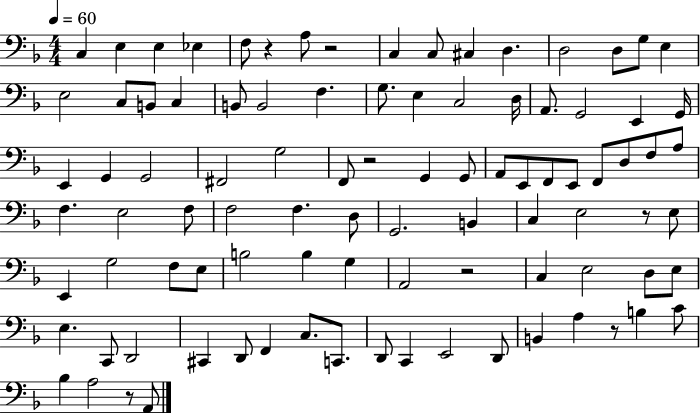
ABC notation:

X:1
T:
M:4/4
L:1/8
Q:1/4=60
K:F clef=bass
C,2 E,2 E,2 _E,2 | F, z2 A, z4 | C,2 C, ^C,2 D,3 | D,4 D, G, E,2 |
E,4 C, =B,, C,2 | =B,, =B,,4 F,3 | G,3/2 E,2 C,4 D,/2 | A,,3/2 G,,4 E,,2 G,,/2 |
E,,2 G,,2 G,,4 | ^F,,4 G,4 | F,, z4 G,,2 G,, | A,, E,, F,, E,, F,, D, F, A, |
F,3 E,4 F, | F,4 F,3 D, | G,,6 =B,,2 | C,2 E,4 z E, |
E,,2 G,4 F, E, | =B,4 =B,2 G,2 | A,,4 z4 | C,2 E,4 D, E, |
E,3 C,, D,,4 | ^C,,2 D,, F,,2 =C,3/2 =C,,3/2 | D,, C,,2 E,,4 D,, | =B,,2 A,2 z =B,2 C |
B,2 A,4 z A,, |]